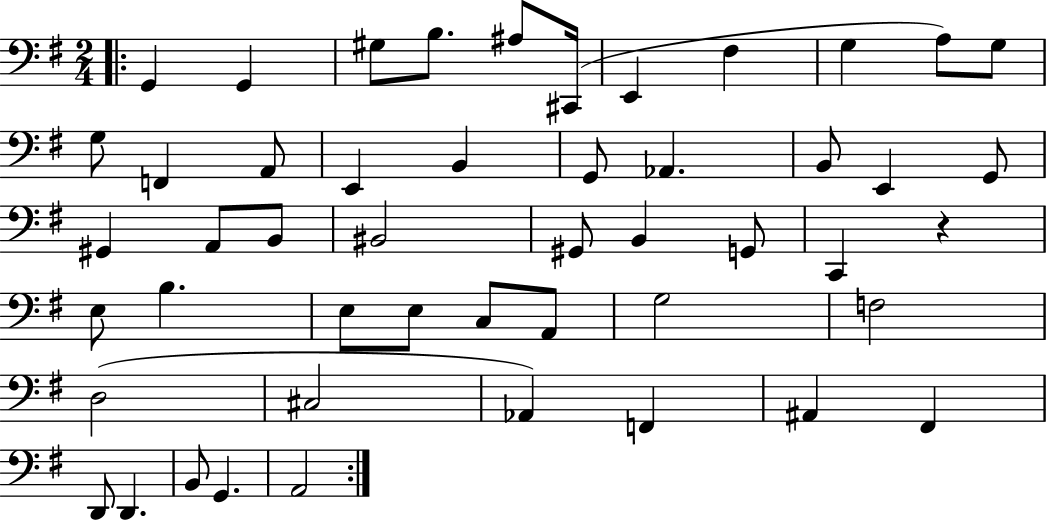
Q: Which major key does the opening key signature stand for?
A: G major